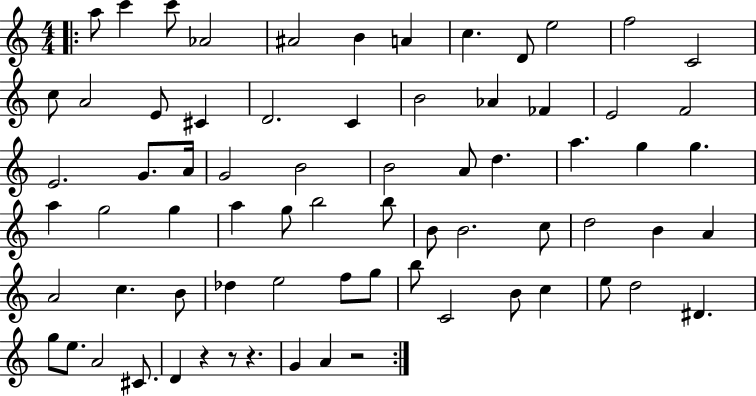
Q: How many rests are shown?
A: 4